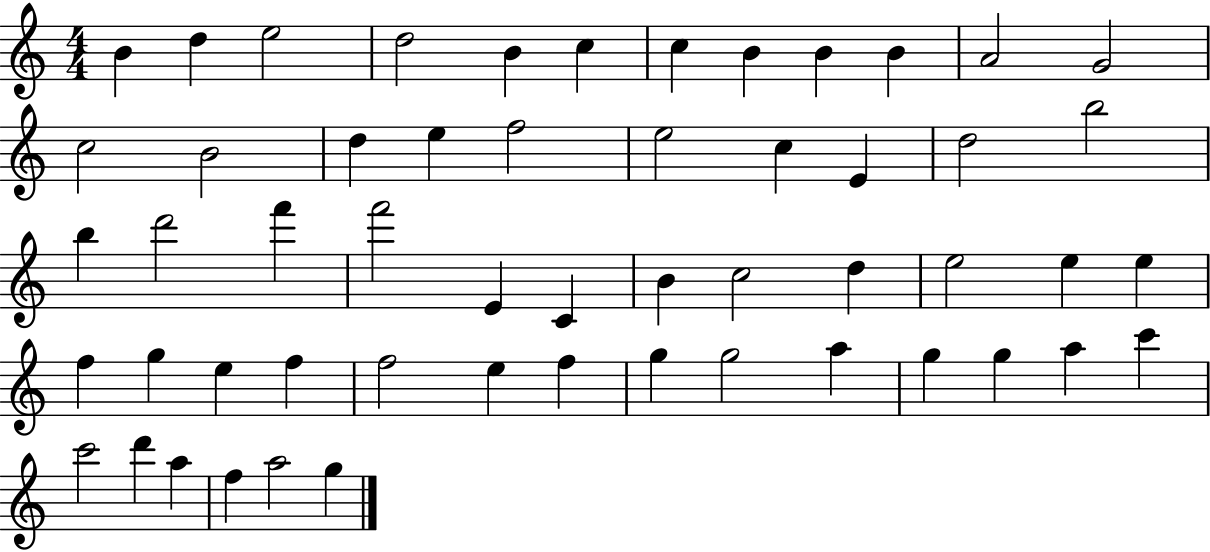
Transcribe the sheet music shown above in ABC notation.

X:1
T:
M:4/4
L:1/8
K:C
B2 d2 e4 | d4 B2 c2 | c2 B2 B2 B2 | A4 G4 |
c4 B4 | d2 e2 f4 | e4 c2 E2 | d4 b4 |
b2 d'4 f'2 | f'4 E2 C2 | B2 c4 d2 | e4 e2 e2 |
f2 g2 e2 f2 | f4 e2 f2 | g2 g4 a2 | g2 g2 a2 c'2 |
c'4 d'2 a2 | f2 a4 g2 |]